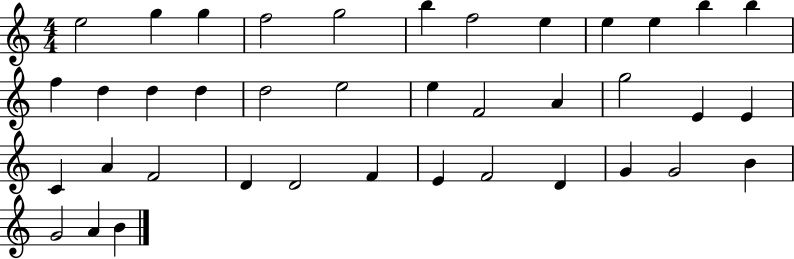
E5/h G5/q G5/q F5/h G5/h B5/q F5/h E5/q E5/q E5/q B5/q B5/q F5/q D5/q D5/q D5/q D5/h E5/h E5/q F4/h A4/q G5/h E4/q E4/q C4/q A4/q F4/h D4/q D4/h F4/q E4/q F4/h D4/q G4/q G4/h B4/q G4/h A4/q B4/q